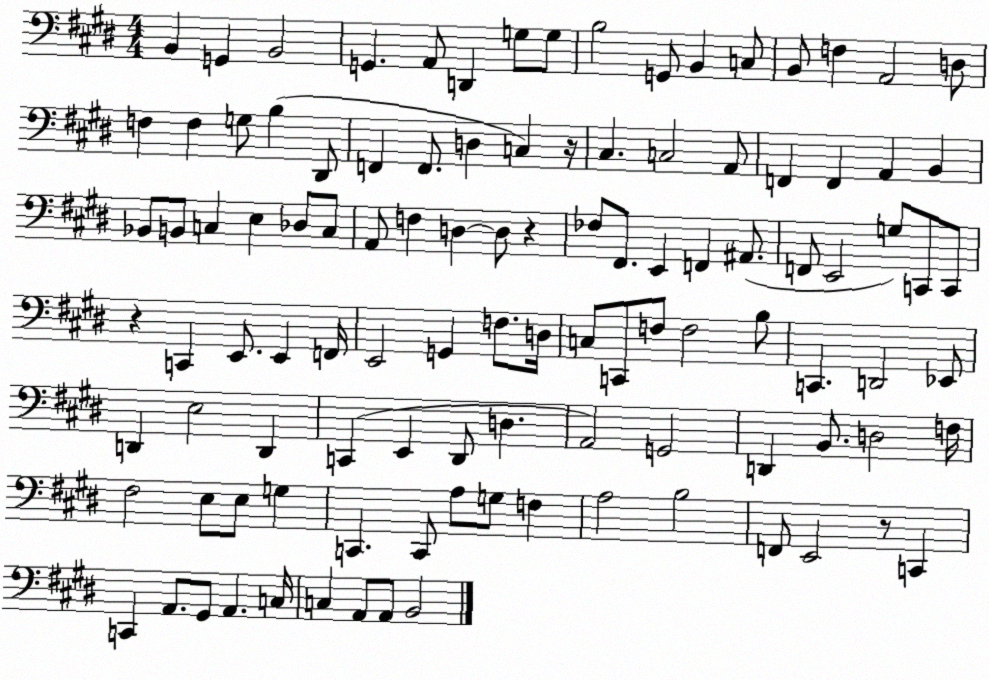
X:1
T:
M:4/4
L:1/8
K:E clef=bass
B,,2 =G,,2 B,,4 | =G,,3 A,, =D,,2 =G, =G, | B,4 =G,, B,,2 =C, | B,, =F,2 A,,4 =D, |
=F,2 =F,2 =G, (B,2 D,, | =F,,2 =F,,3/2 =D,2 =C,2) z/2 | C,3 =C,4 A,, | =F,,2 =F,,2 A,,2 B,,2 |
_B,, =B,, =C,2 E,2 _D, =C, | A,, =F,2 =D,2- =D, z2 | _F, ^F,,3/2 E,,2 =F,,2 (^A,,3/2 | =F,, E,,4 =G,) =C,, =C,, |
z2 =C,,2 E,,3/2 E,,2 =F,,/2 | E,,4 =G,,2 =F,3/2 =D,/2 | =C, =C,, =F, =F,4 B, | =C,,3 =D,,4 _E,, |
=D,,2 E,4 =D,,2 | (=C,,2 E,,2 D,, =D,3 | A,,4) =G,,4 | =D,,2 B,,3/2 =D,4 =F,/2 |
F,4 E, E, =G,2 | =C,,3 =C,, A, =G, =F,2 | A,4 B,4 | =F,, E,,4 z =C,,2 |
=C,,2 A,,3/2 G,, A,,3 =C,/2 | =C,2 A,, A,, B,,4 |]